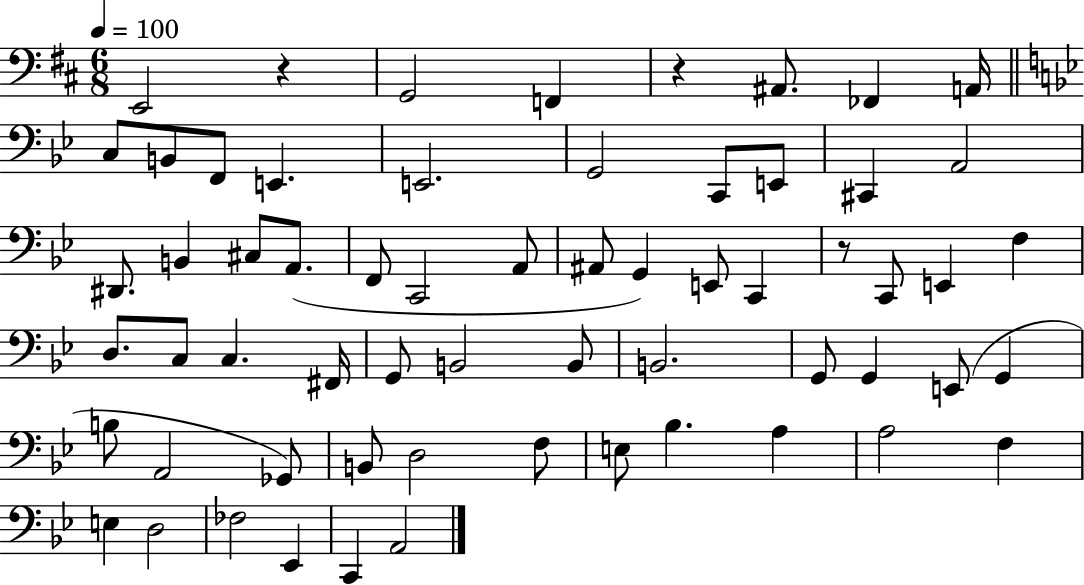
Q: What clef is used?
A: bass